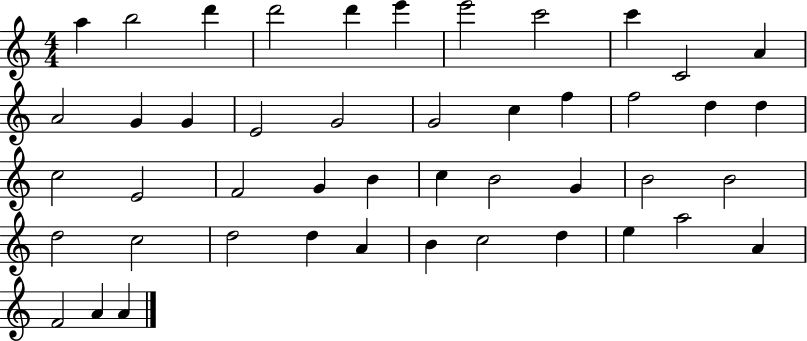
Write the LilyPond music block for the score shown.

{
  \clef treble
  \numericTimeSignature
  \time 4/4
  \key c \major
  a''4 b''2 d'''4 | d'''2 d'''4 e'''4 | e'''2 c'''2 | c'''4 c'2 a'4 | \break a'2 g'4 g'4 | e'2 g'2 | g'2 c''4 f''4 | f''2 d''4 d''4 | \break c''2 e'2 | f'2 g'4 b'4 | c''4 b'2 g'4 | b'2 b'2 | \break d''2 c''2 | d''2 d''4 a'4 | b'4 c''2 d''4 | e''4 a''2 a'4 | \break f'2 a'4 a'4 | \bar "|."
}